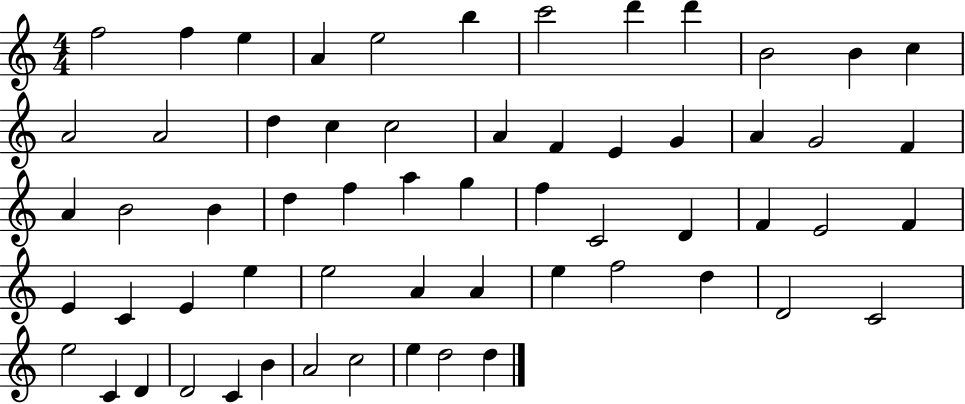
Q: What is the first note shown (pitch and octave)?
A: F5